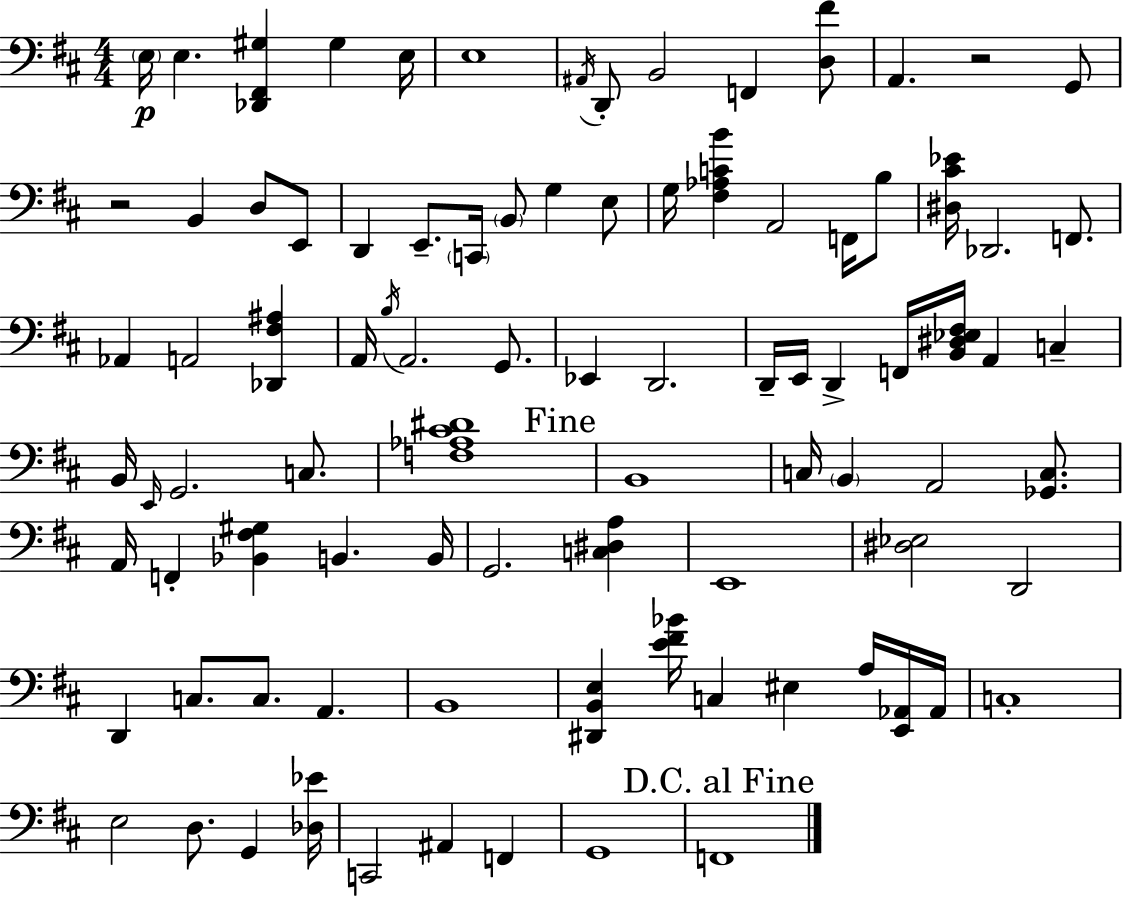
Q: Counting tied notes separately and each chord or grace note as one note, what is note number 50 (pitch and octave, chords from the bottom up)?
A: C3